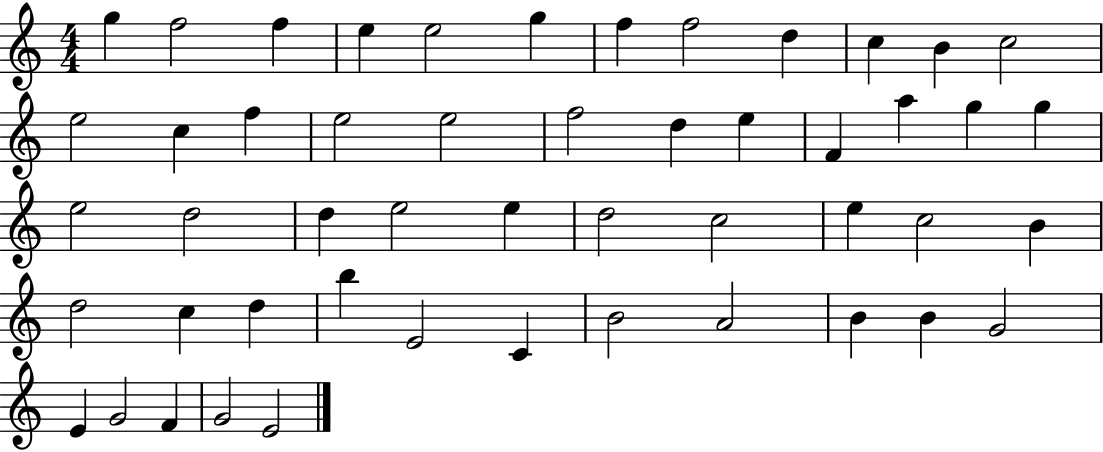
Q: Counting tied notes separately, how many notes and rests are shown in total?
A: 50